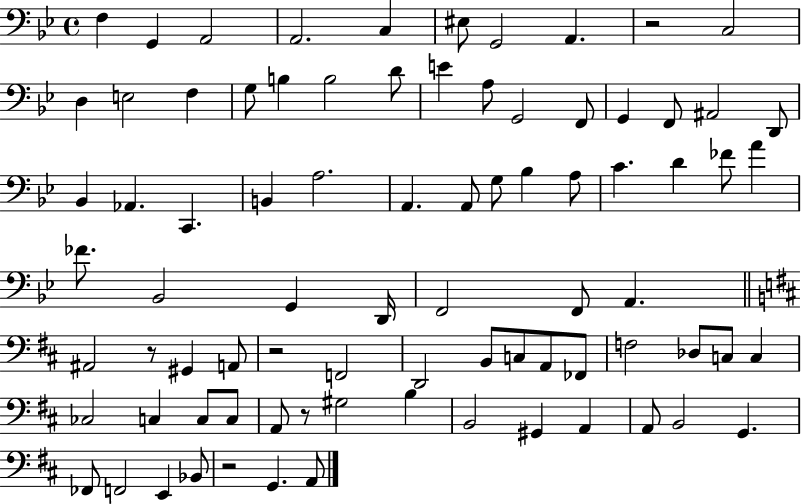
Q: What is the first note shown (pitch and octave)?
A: F3